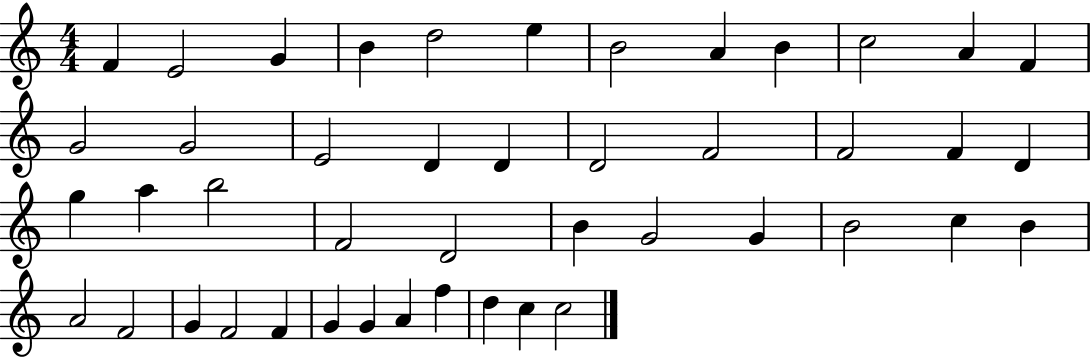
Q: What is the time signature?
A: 4/4